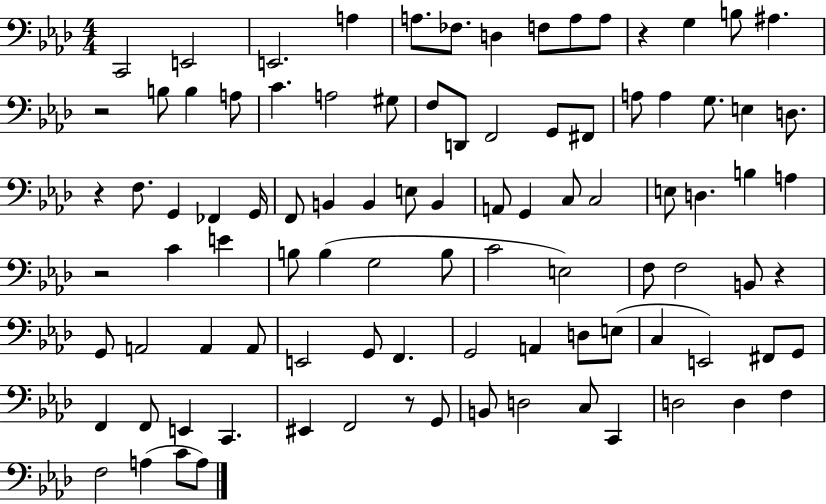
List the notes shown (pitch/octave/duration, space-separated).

C2/h E2/h E2/h. A3/q A3/e. Fb3/e. D3/q F3/e A3/e A3/e R/q G3/q B3/e A#3/q. R/h B3/e B3/q A3/e C4/q. A3/h G#3/e F3/e D2/e F2/h G2/e F#2/e A3/e A3/q G3/e. E3/q D3/e. R/q F3/e. G2/q Fb2/q G2/s F2/e B2/q B2/q E3/e B2/q A2/e G2/q C3/e C3/h E3/e D3/q. B3/q A3/q R/h C4/q E4/q B3/e B3/q G3/h B3/e C4/h E3/h F3/e F3/h B2/e R/q G2/e A2/h A2/q A2/e E2/h G2/e F2/q. G2/h A2/q D3/e E3/e C3/q E2/h F#2/e G2/e F2/q F2/e E2/q C2/q. E#2/q F2/h R/e G2/e B2/e D3/h C3/e C2/q D3/h D3/q F3/q F3/h A3/q C4/e A3/e